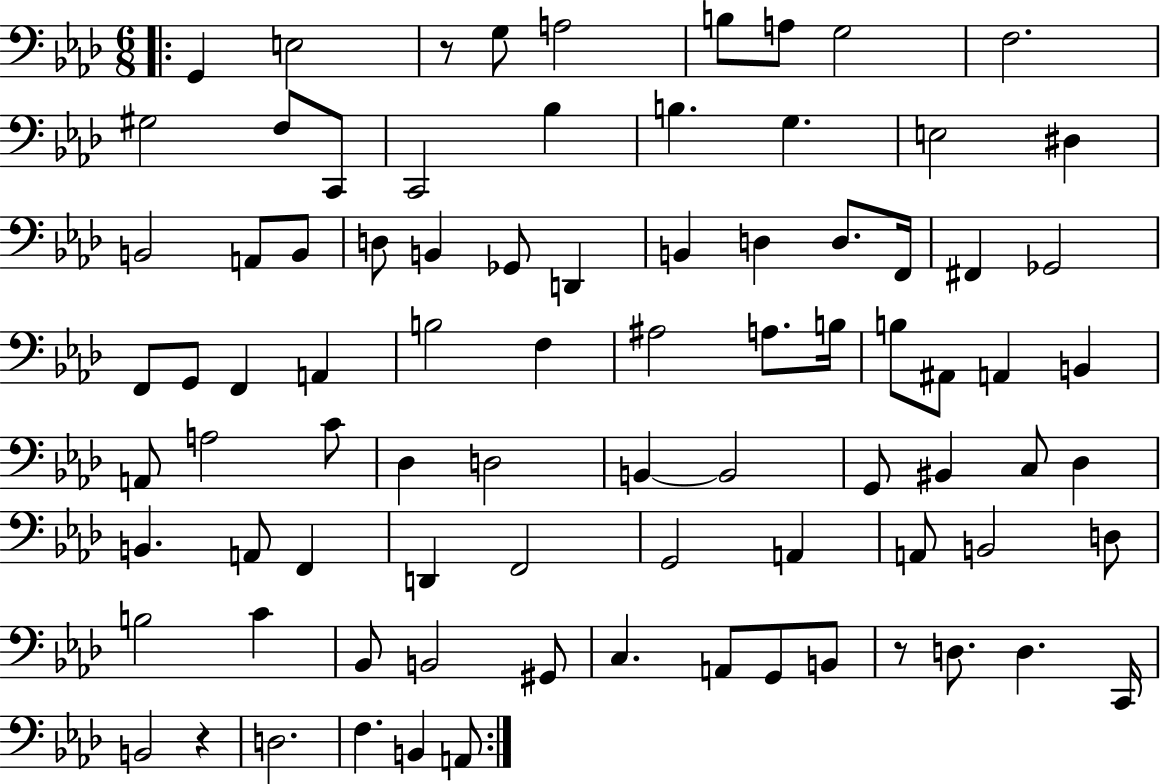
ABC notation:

X:1
T:
M:6/8
L:1/8
K:Ab clef=bass
|: G,,2 =E,4 | z G, =A,4 | =B, =A, G,4 | F,6 |
^G,4 F, C,, | C,,4 B,2 | =B,3 G,3 | =E,4 ^D,2 |
=B,,4 =A,, =B,, | =D, =B,,2 _G,, =D,,2 | =B,,2 =D,2 =D,3/2 F,,/2 | ^F,,2 _G,,4 |
F,, G,, F,,2 =A,,2 | =B,4 F,2 | ^A,4 =A,3/2 =B,/2 | =B, ^A,, =A,,2 =B,,2 |
=A,, =A,4 C | D,2 =D,4 | =B,,2- =B,,4 | G,, ^B,,2 C, D,2 |
=B,,3 =A,, F,,2 | =D,,2 F,,4 | G,,4 =A,,2 | =A,, =B,,4 =D, |
=B,4 C2 | B,, =B,,4 ^G,, | C,3 =A,, G,, =B,, | z =D,3/2 =D,3 C,,/2 |
=B,,4 z2 | =D,6 | F,3 =B,,2 =A,, :|